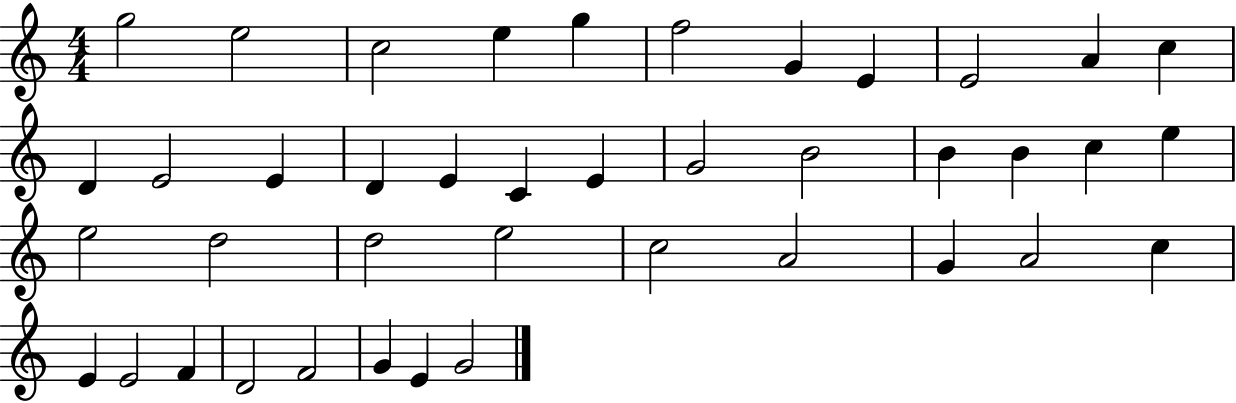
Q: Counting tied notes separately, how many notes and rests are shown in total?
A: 41